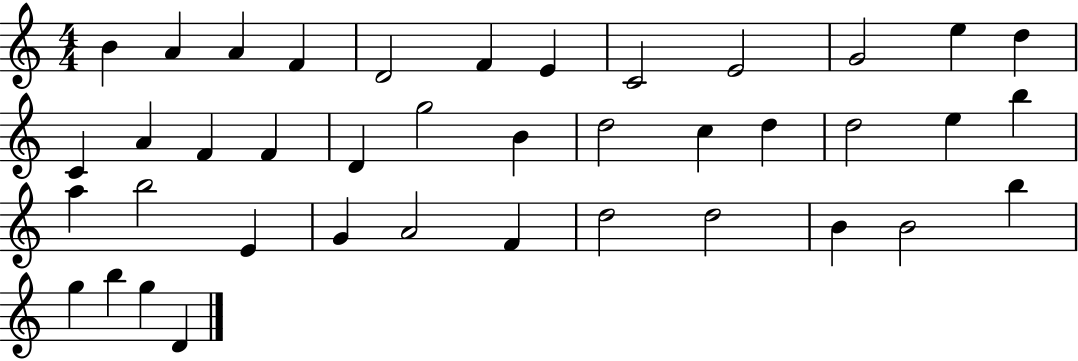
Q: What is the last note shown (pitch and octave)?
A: D4